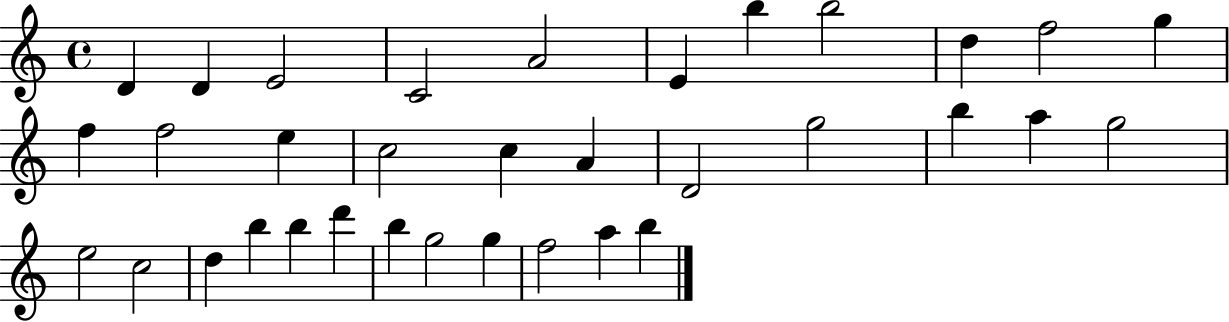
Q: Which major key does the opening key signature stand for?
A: C major